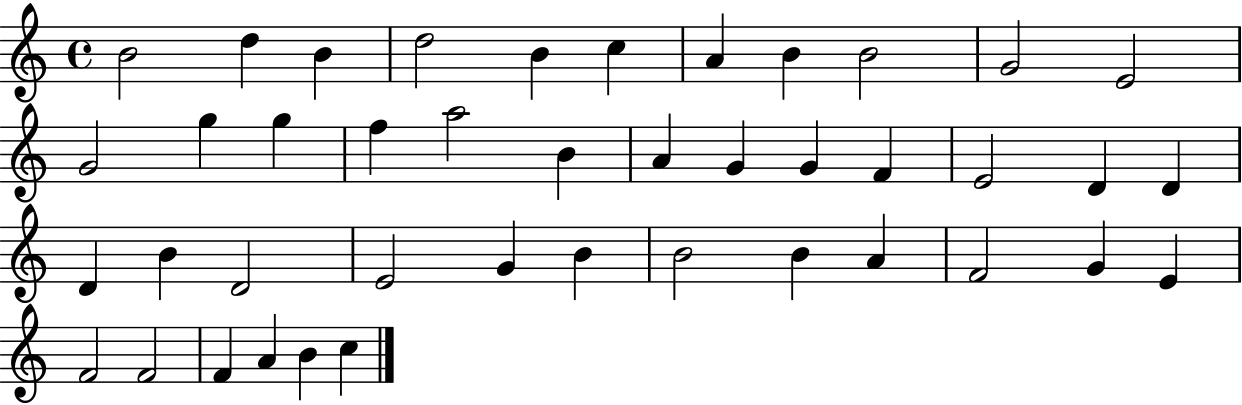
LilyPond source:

{
  \clef treble
  \time 4/4
  \defaultTimeSignature
  \key c \major
  b'2 d''4 b'4 | d''2 b'4 c''4 | a'4 b'4 b'2 | g'2 e'2 | \break g'2 g''4 g''4 | f''4 a''2 b'4 | a'4 g'4 g'4 f'4 | e'2 d'4 d'4 | \break d'4 b'4 d'2 | e'2 g'4 b'4 | b'2 b'4 a'4 | f'2 g'4 e'4 | \break f'2 f'2 | f'4 a'4 b'4 c''4 | \bar "|."
}